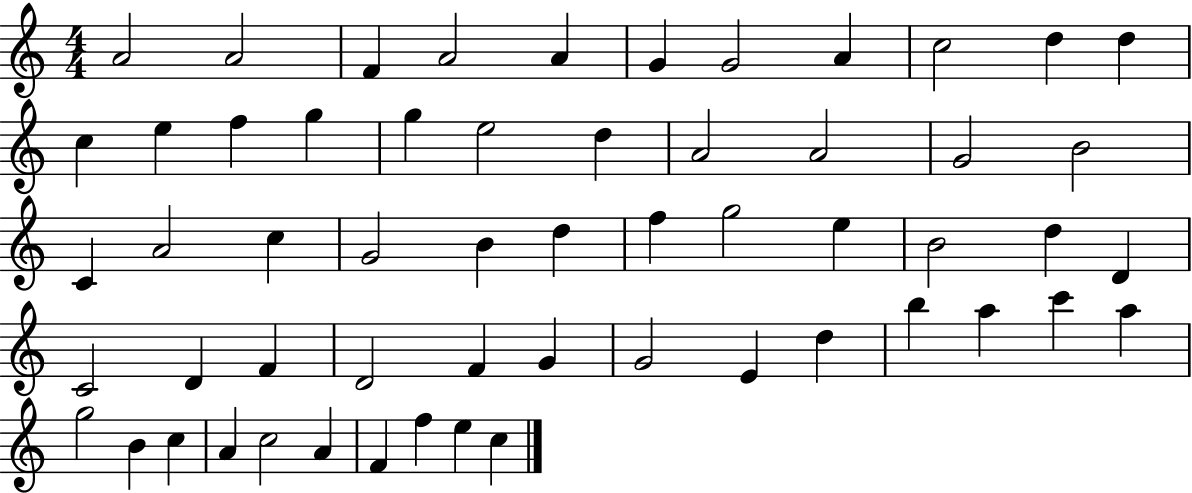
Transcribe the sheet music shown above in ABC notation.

X:1
T:
M:4/4
L:1/8
K:C
A4 A4 | F2 A4 A2 | G2 G4 A2 | c4 d2 d2 |
c2 e2 f2 g2 | g2 e4 d2 | A4 A4 | G4 B4 |
C2 A4 c2 | G4 B2 d2 | f2 g4 e2 | B4 d2 D2 |
C4 D2 F2 | D4 F2 G2 | G4 E2 d2 | b2 a2 c'2 a2 |
g4 B2 c2 | A2 c4 A2 | F2 f2 e2 c2 |]